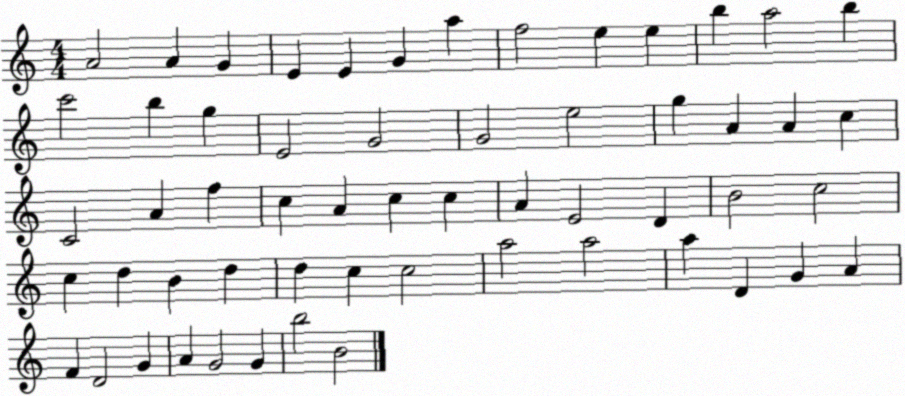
X:1
T:
M:4/4
L:1/8
K:C
A4 A2 G2 | E2 E2 G2 a2 | f4 e2 e2 | b2 a4 b2 |
c'4 b2 g2 | E4 G4 | G4 e4 | g2 A2 A2 c2 |
C4 A2 f2 | c2 A2 c2 c2 | A2 E4 D2 | B4 c4 |
c2 d2 B2 d2 | d2 c2 c4 | a4 a4 | a2 D2 G2 A2 |
F2 D4 G2 | A2 G4 G2 | b4 B4 |]